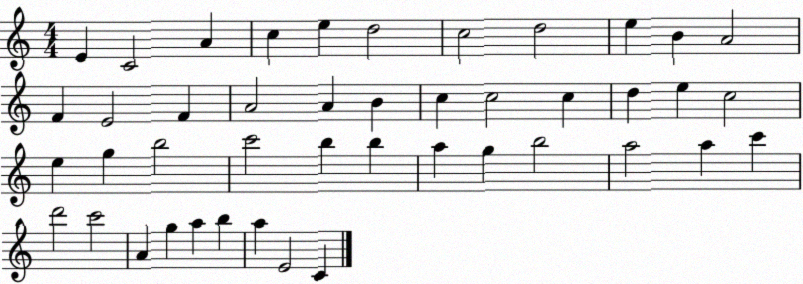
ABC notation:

X:1
T:
M:4/4
L:1/8
K:C
E2 C4 A2 | c2 e2 d4 | c4 d4 | e2 B2 A4 |
F2 E4 F2 | A4 A2 B2 | c2 c4 c2 | d2 e2 c4 |
e2 g2 b4 | c'4 b2 b2 | a2 g2 b4 | a4 a2 c'2 |
d'4 c'4 | A2 g2 a2 b2 | a2 E4 C2 |]